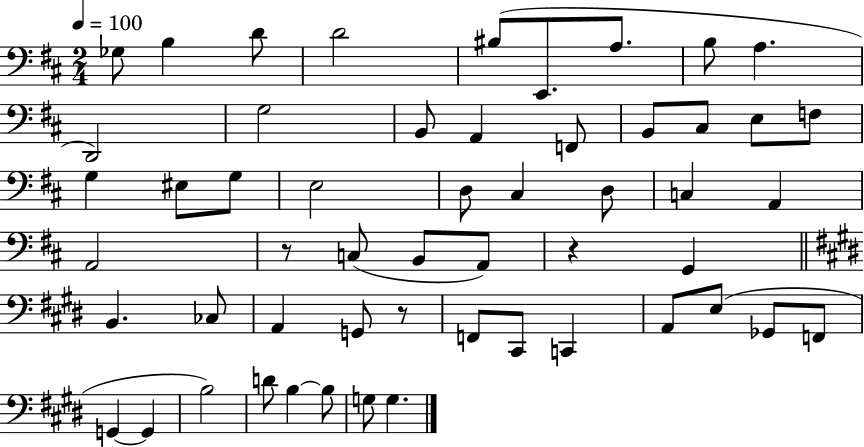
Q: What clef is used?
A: bass